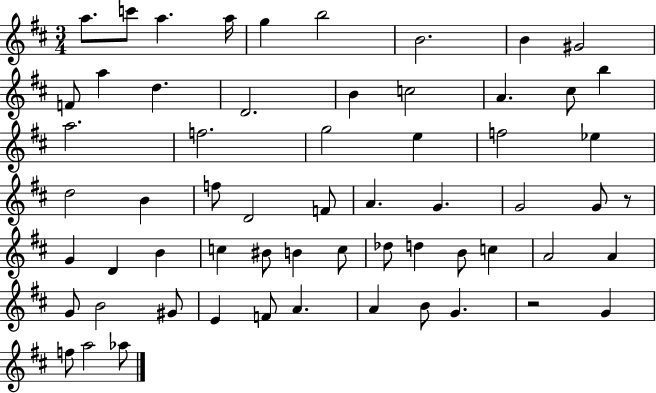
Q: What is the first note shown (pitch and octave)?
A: A5